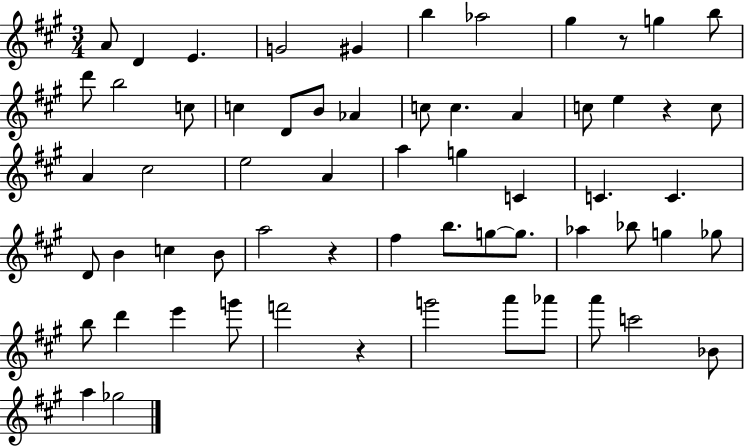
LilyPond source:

{
  \clef treble
  \numericTimeSignature
  \time 3/4
  \key a \major
  a'8 d'4 e'4. | g'2 gis'4 | b''4 aes''2 | gis''4 r8 g''4 b''8 | \break d'''8 b''2 c''8 | c''4 d'8 b'8 aes'4 | c''8 c''4. a'4 | c''8 e''4 r4 c''8 | \break a'4 cis''2 | e''2 a'4 | a''4 g''4 c'4 | c'4. c'4. | \break d'8 b'4 c''4 b'8 | a''2 r4 | fis''4 b''8. g''8~ g''8. | aes''4 bes''8 g''4 ges''8 | \break b''8 d'''4 e'''4 g'''8 | f'''2 r4 | g'''2 a'''8 aes'''8 | a'''8 c'''2 bes'8 | \break a''4 ges''2 | \bar "|."
}